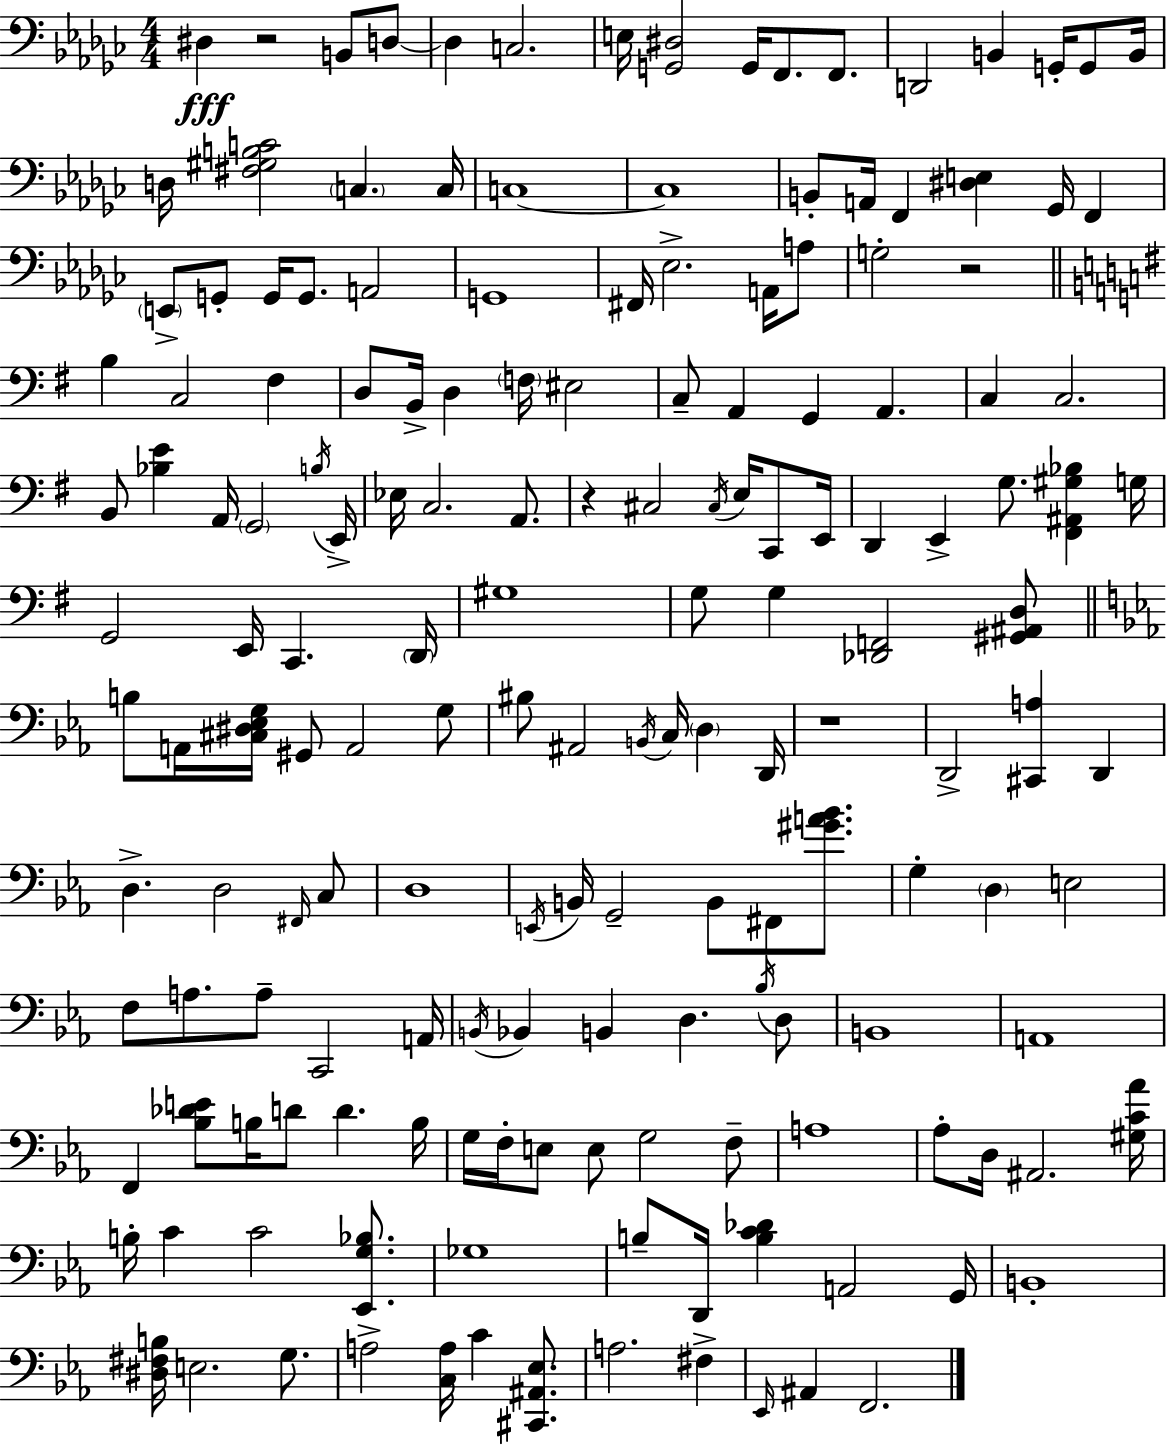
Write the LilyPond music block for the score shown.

{
  \clef bass
  \numericTimeSignature
  \time 4/4
  \key ees \minor
  dis4\fff r2 b,8 d8~ | d4 c2. | e16 <g, dis>2 g,16 f,8. f,8. | d,2 b,4 g,16-. g,8 b,16 | \break d16 <fis gis b c'>2 \parenthesize c4. c16 | c1~ | c1 | b,8-. a,16 f,4 <dis e>4 ges,16 f,4 | \break \parenthesize e,8-> g,8-. g,16 g,8. a,2 | g,1 | fis,16 ees2.-> a,16 a8 | g2-. r2 | \break \bar "||" \break \key g \major b4 c2 fis4 | d8 b,16-> d4 \parenthesize f16 eis2 | c8-- a,4 g,4 a,4. | c4 c2. | \break b,8 <bes e'>4 a,16 \parenthesize g,2 \acciaccatura { b16 } e,16-> | ees16 c2. a,8. | r4 cis2 \acciaccatura { cis16 } e16 c,8 e,16 | d,4 e,4-> g8. <fis, ais, gis bes>4 g16 | \break g,2 e,16 c,4. \parenthesize d,16 | gis1 | g8 g4 <des, f,>2 <gis, ais, d>8 | \bar "||" \break \key ees \major b8 a,16 <cis dis ees g>16 gis,8 a,2 g8 | bis8 ais,2 \acciaccatura { b,16 } c16 \parenthesize d4 d,16 | r1 | d,2-> <cis, a>4 d,4 | \break d4.-> d2 \grace { fis,16 } c8 | d1 | \acciaccatura { e,16 } b,16 g,2-- b,8 fis,8 <gis' a' bes'>8. | g4-. \parenthesize d4 e2 | \break f8 a8. a8-- c,2 a,16 | \acciaccatura { b,16 } bes,4 b,4 d4. \acciaccatura { bes16 } d8 | b,1 | a,1 | \break f,4 <bes des' e'>8 b16 d'8 d'4. b16 | g16 f16-. e8 e8 g2 f8-- | a1 | aes8-. d16 ais,2. <gis c' aes'>16 | \break b16-. c'4 c'2 <ees, g bes>8. | ges1 | b8-- d,16 <b c' des'>4 a,2 g,16 | b,1-. | \break <dis fis b>16 e2. g8. | a2-> <c a>16 c'4 <cis, ais, ees>8. | a2. fis4-> | \grace { ees,16 } ais,4 f,2. | \break \bar "|."
}